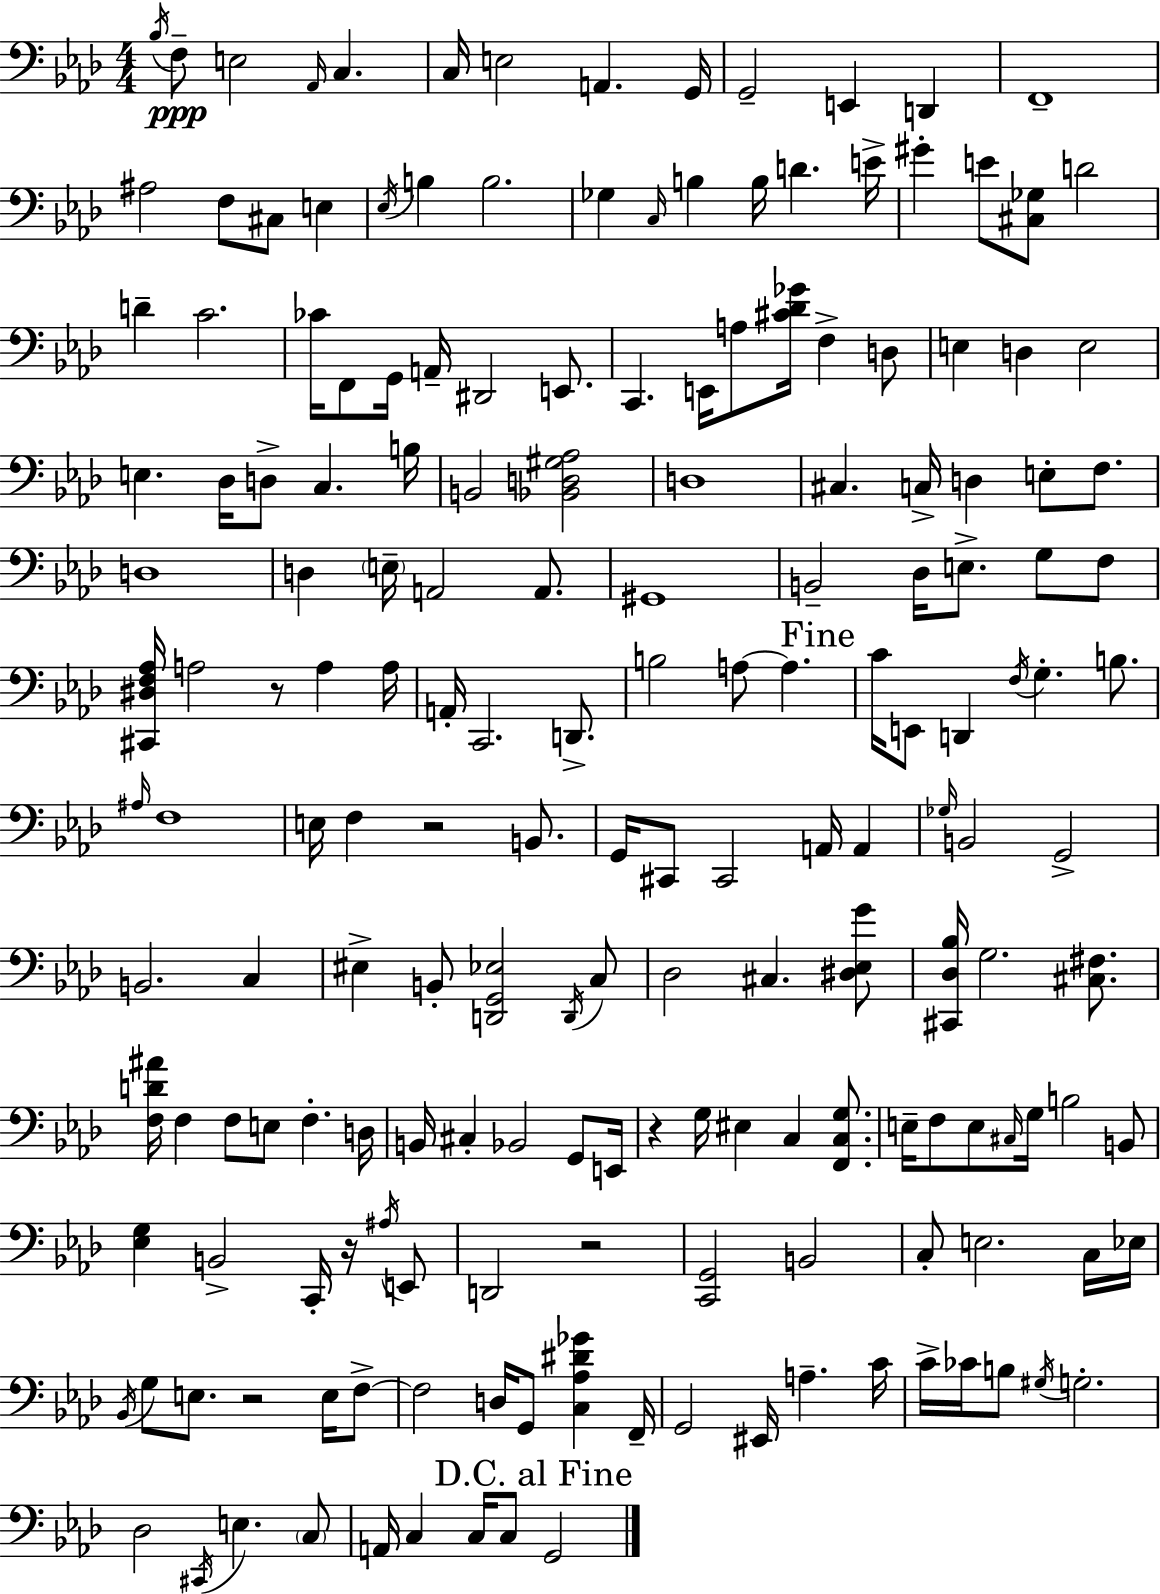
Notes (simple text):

{Bb3/s} F3/e E3/h {Ab2/s} C3/q. C3/s E3/h A2/q. G2/s G2/h E2/q D2/q F2/w A#3/h F3/e C#3/e E3/q {Eb3/s} B3/q B3/h. Gb3/q {C3/s} B3/q B3/s D4/q. E4/s G#4/q E4/e [C#3,Gb3]/e D4/h D4/q C4/h. Cb4/s F2/e G2/s A2/s D#2/h E2/e. C2/q. E2/s A3/e [C#4,Db4,Gb4]/s F3/q D3/e E3/q D3/q E3/h E3/q. Db3/s D3/e C3/q. B3/s B2/h [Bb2,D3,G#3,Ab3]/h D3/w C#3/q. C3/s D3/q E3/e F3/e. D3/w D3/q E3/s A2/h A2/e. G#2/w B2/h Db3/s E3/e. G3/e F3/e [C#2,D#3,F3,Ab3]/s A3/h R/e A3/q A3/s A2/s C2/h. D2/e. B3/h A3/e A3/q. C4/s E2/e D2/q {F3/s} G3/q. B3/e. {A#3/s} F3/w E3/s F3/q R/h B2/e. G2/s C#2/e C#2/h A2/s A2/q {Gb3/s} B2/h G2/h B2/h. C3/q E#3/q B2/e [D2,G2,Eb3]/h {D2/s} C3/e Db3/h C#3/q. [D#3,Eb3,G4]/e [C#2,Db3,Bb3]/s G3/h. [C#3,F#3]/e. [F3,D4,A#4]/s F3/q F3/e E3/e F3/q. D3/s B2/s C#3/q Bb2/h G2/e E2/s R/q G3/s E#3/q C3/q [F2,C3,G3]/e. E3/s F3/e E3/e {C#3/s} G3/s B3/h B2/e [Eb3,G3]/q B2/h C2/s R/s {A#3/s} E2/e D2/h R/h [C2,G2]/h B2/h C3/e E3/h. C3/s Eb3/s {Bb2/s} G3/e E3/e. R/h E3/s F3/e F3/h D3/s G2/e [C3,Ab3,D#4,Gb4]/q F2/s G2/h E#2/s A3/q. C4/s C4/s Cb4/s B3/e {G#3/s} G3/h. Db3/h {C#2/s} E3/q. C3/e A2/s C3/q C3/s C3/e G2/h